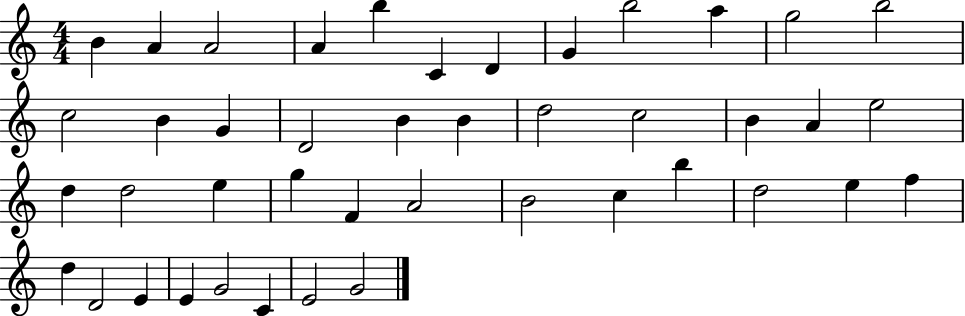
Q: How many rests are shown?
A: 0